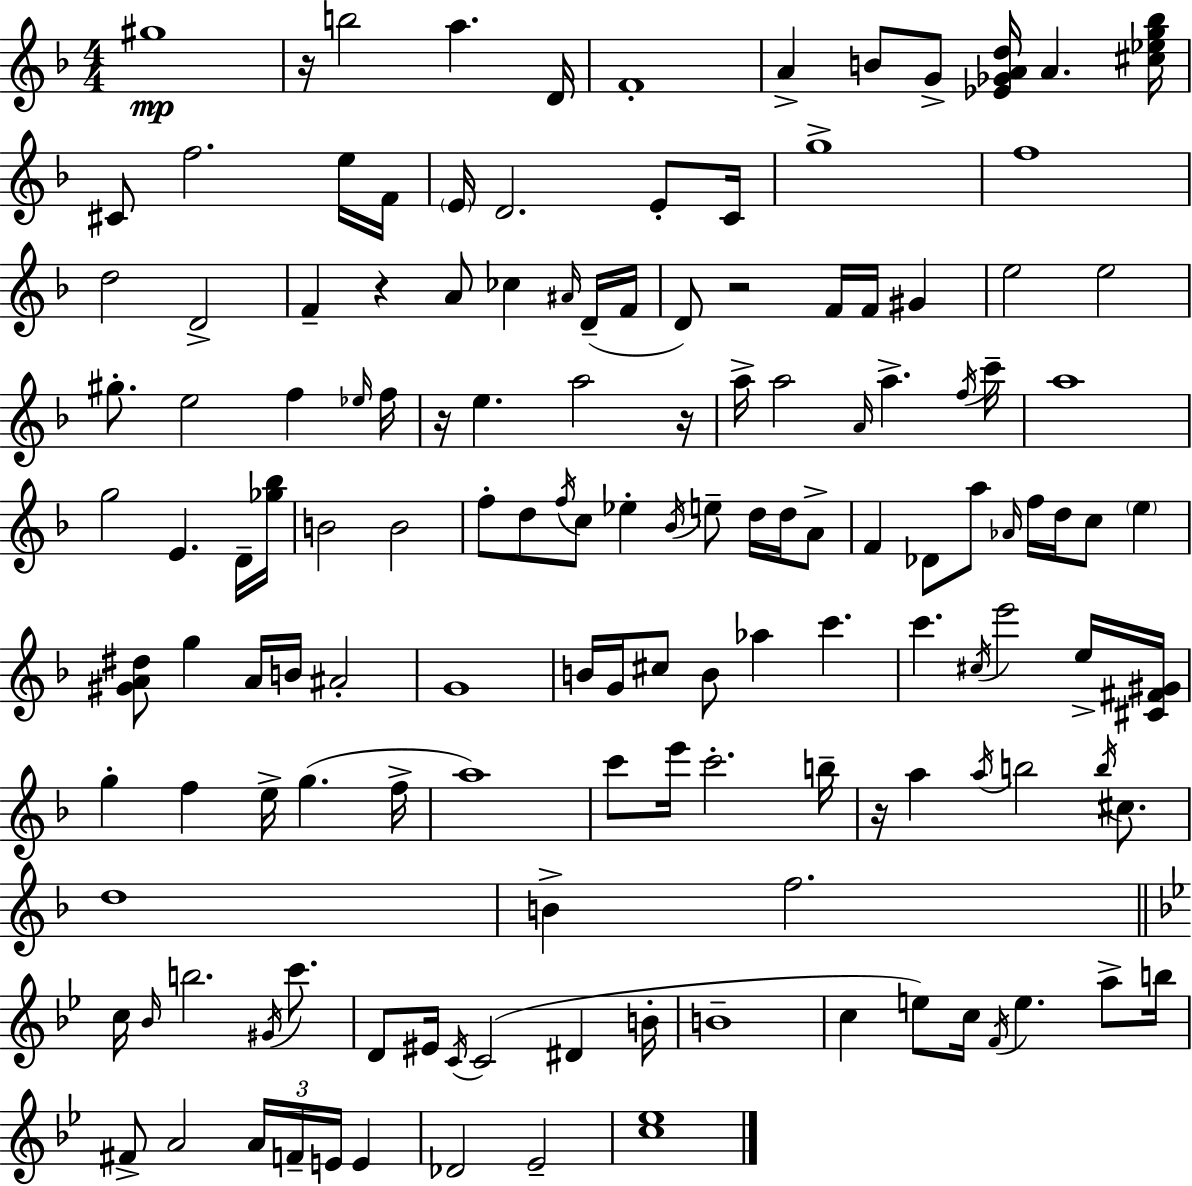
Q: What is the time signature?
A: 4/4